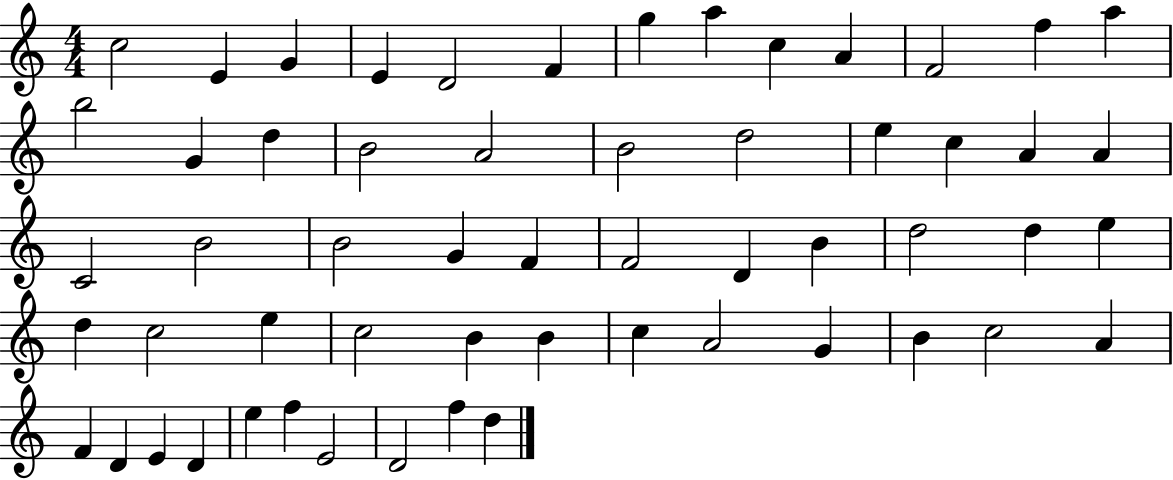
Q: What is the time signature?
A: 4/4